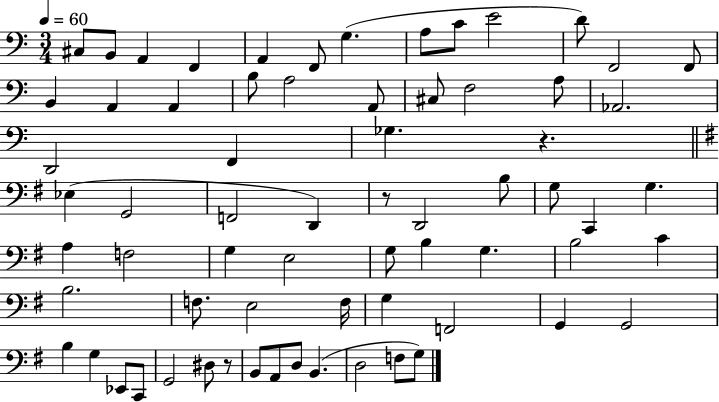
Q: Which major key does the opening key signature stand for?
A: C major